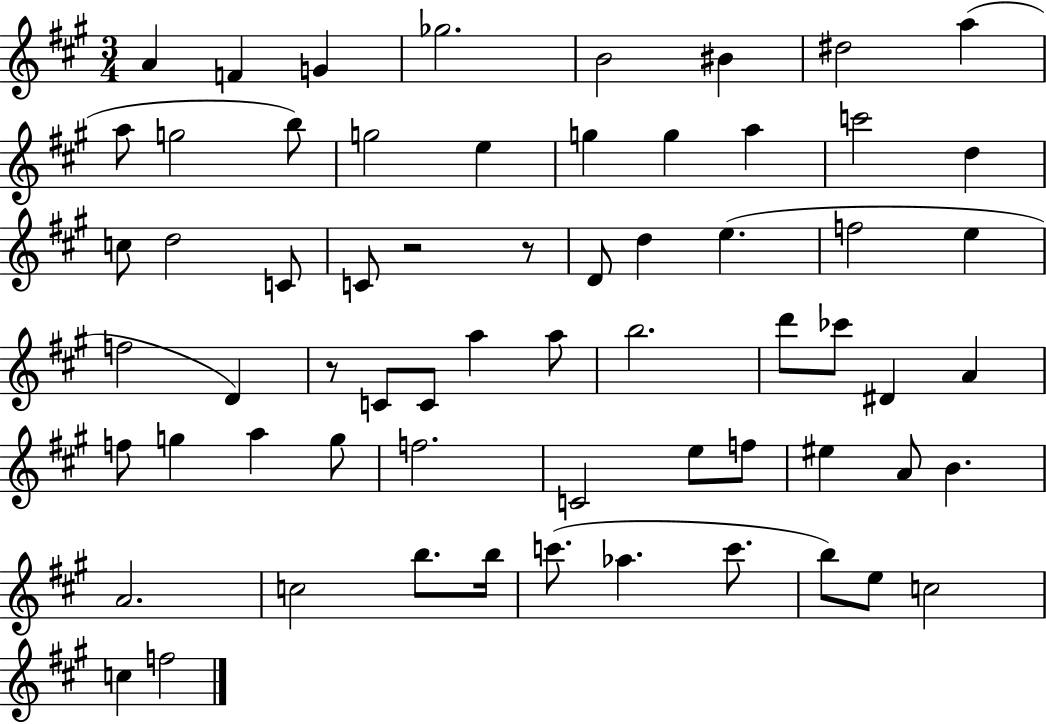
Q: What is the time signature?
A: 3/4